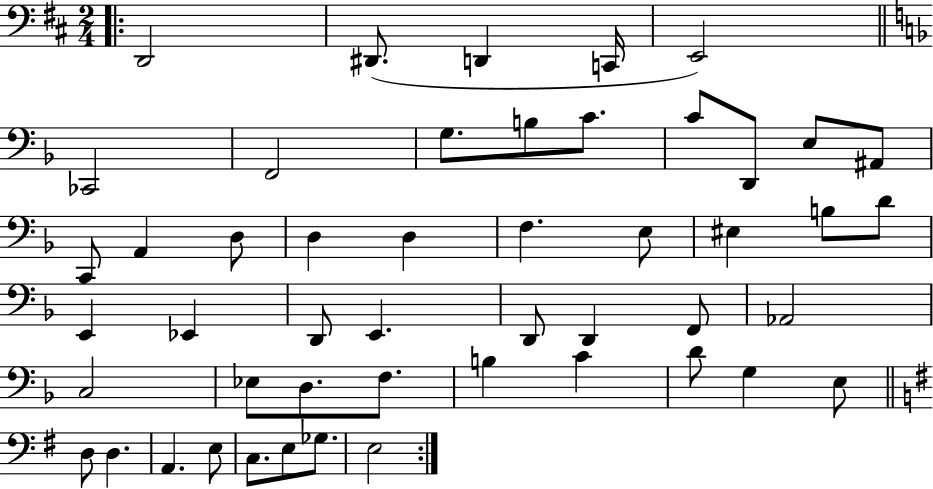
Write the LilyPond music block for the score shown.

{
  \clef bass
  \numericTimeSignature
  \time 2/4
  \key d \major
  \repeat volta 2 { \bar ".|:" d,2 | dis,8.( d,4 c,16 | e,2) | \bar "||" \break \key f \major ces,2 | f,2 | g8. b8 c'8. | c'8 d,8 e8 ais,8 | \break c,8 a,4 d8 | d4 d4 | f4. e8 | eis4 b8 d'8 | \break e,4 ees,4 | d,8 e,4. | d,8 d,4 f,8 | aes,2 | \break c2 | ees8 d8. f8. | b4 c'4 | d'8 g4 e8 | \break \bar "||" \break \key e \minor d8 d4. | a,4. e8 | c8. e8 ges8. | e2 | \break }
}